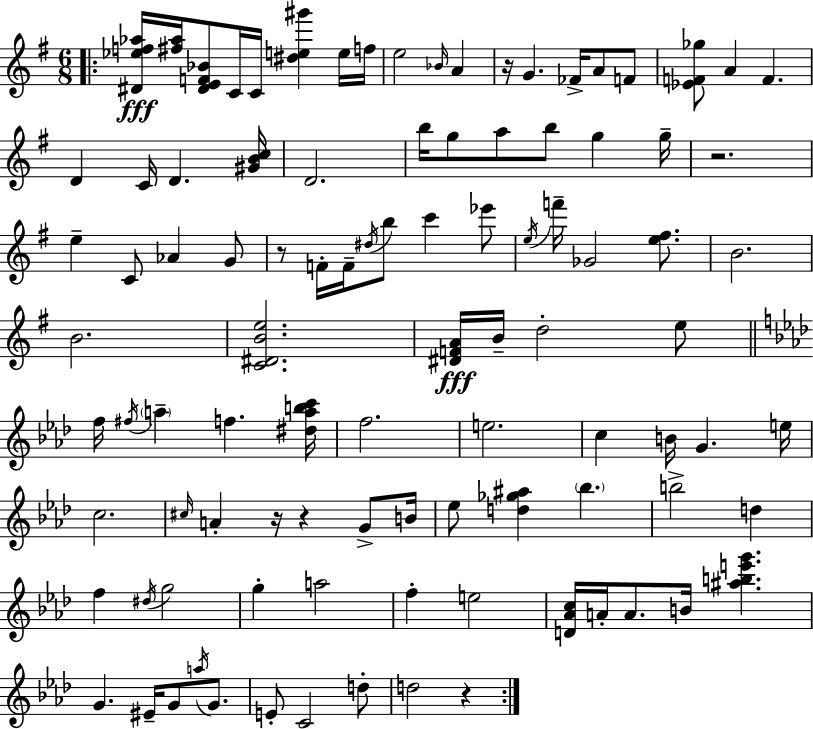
{
  \clef treble
  \numericTimeSignature
  \time 6/8
  \key g \major
  \repeat volta 2 { \bar ".|:" <dis' ees'' f'' aes''>16\fff <fis'' aes''>16 <dis' e' f' bes'>8 c'16 c'16 <dis'' e'' gis'''>4 e''16 f''16 | e''2 \grace { bes'16 } a'4 | r16 g'4. fes'16-> a'8 f'8 | <ees' f' ges''>8 a'4 f'4. | \break d'4 c'16 d'4. <gis' b' c''>16 | d'2. | b''16 g''8 a''8 b''8 g''4 g''16-- | r2. | \break e''4-- c'8 aes'4 g'8 | r8 f'16-. f'16-- \acciaccatura { dis''16 } b''8 c'''4 ees'''8 | \acciaccatura { e''16 } f'''16-- ges'2 <e'' fis''>8. | b'2. | \break b'2. | <c' dis' b' e''>2. | <dis' f' a'>16\fff b'16-- d''2-. e''8 | \bar "||" \break \key aes \major f''16 \acciaccatura { fis''16 } \parenthesize a''4-- f''4. <dis'' a'' b'' c'''>16 | f''2. | e''2. | c''4 b'16 g'4. e''16 | \break c''2. | \grace { cis''16 } a'4-. r16 r4 g'8-> b'16 | ees''8 <d'' ges'' ais''>4 \parenthesize bes''4. | b''2-> d''4 | \break f''4 \acciaccatura { dis''16 } g''2 | g''4-. a''2 | f''4-. e''2 | <d' aes' c''>16 a'16-. a'8. b'16 <ais'' b'' e''' g'''>4. | \break g'4. eis'16-- g'8 \acciaccatura { a''16 } g'8. | e'8-. c'2 d''8-. | d''2 r4 | }
}